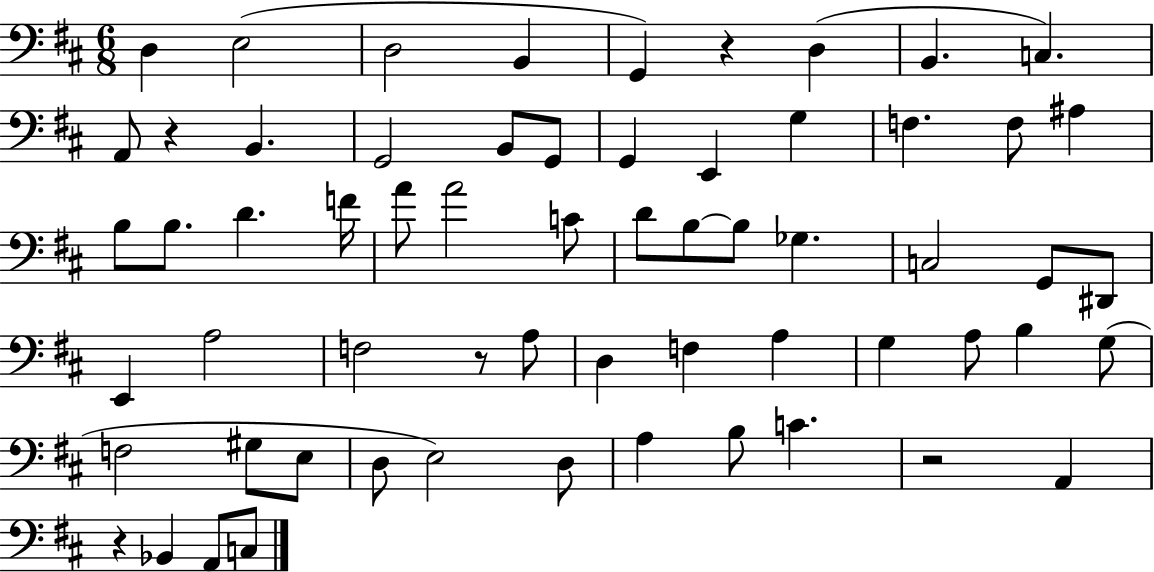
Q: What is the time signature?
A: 6/8